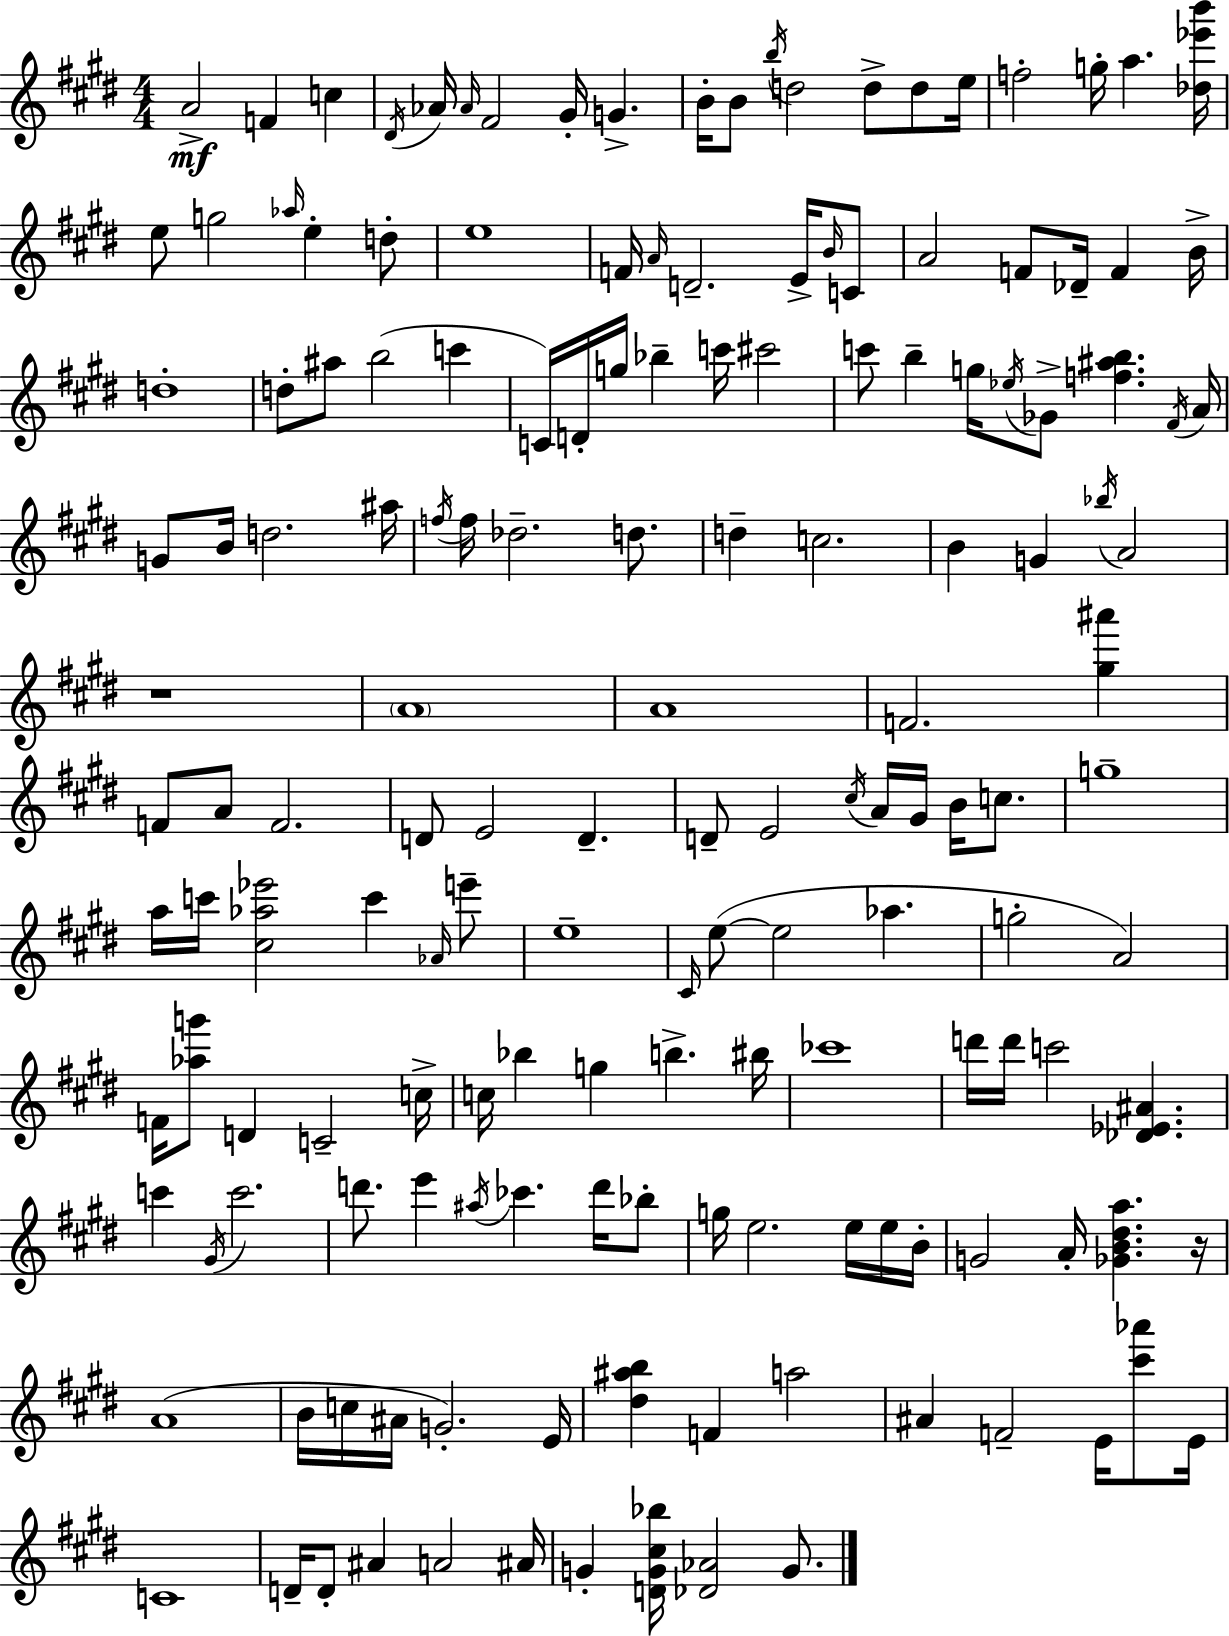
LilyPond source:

{
  \clef treble
  \numericTimeSignature
  \time 4/4
  \key e \major
  a'2->\mf f'4 c''4 | \acciaccatura { dis'16 } aes'16 \grace { aes'16 } fis'2 gis'16-. g'4.-> | b'16-. b'8 \acciaccatura { b''16 } d''2 d''8-> d''8 e''16 | f''2-. g''16-. a''4. <des'' ees''' b'''>16 | \break e''8 g''2 \grace { aes''16 } e''4-. d''8-. | e''1 | f'16 \grace { a'16 } d'2.-- e'16-> \grace { b'16 } c'8 | a'2 f'8 des'16-- f'4 b'16-> | \break d''1-. | d''8-. ais''8 b''2( c'''4 | c'16) d'16-. g''16 bes''4-- c'''16 cis'''2 | c'''8 b''4-- g''16 \acciaccatura { ees''16 } ges'8-> <f'' ais'' b''>4. \acciaccatura { fis'16 } a'16 | \break g'8 b'16 d''2. ais''16 | \acciaccatura { f''16 } f''16 des''2.-- d''8. | d''4-- c''2. | b'4 g'4 \acciaccatura { bes''16 } a'2 | \break r1 | \parenthesize a'1 | a'1 | f'2. <gis'' ais'''>4 | \break f'8 a'8 f'2. | d'8 e'2 d'4.-- | d'8-- e'2 \acciaccatura { cis''16 } a'16 gis'16 b'16 c''8. | g''1-- | \break a''16 c'''16 <cis'' aes'' ees'''>2 c'''4 \grace { aes'16 } e'''8-- | e''1-- | \grace { cis'16 }( e''8~ e''2 aes''4. | g''2-. a'2) | \break f'16 <aes'' g'''>8 d'4 c'2-- c''16-> | c''16 bes''4 g''4 b''4.-> bis''16 | ces'''1 | d'''16 d'''16 c'''2 <des' ees' ais'>4. | \break c'''4 \acciaccatura { gis'16 } c'''2. | d'''8. e'''4 \acciaccatura { ais''16 } ces'''4. d'''16 bes''8-. | g''16 e''2. e''16 e''16 b'16-. | g'2 a'16-. <ges' b' dis'' a''>4. r16 | \break a'1( | b'16 c''16 ais'16 g'2.-.) e'16 | <dis'' ais'' b''>4 f'4 a''2 | ais'4 f'2-- e'16 <cis''' aes'''>8 e'16 | \break c'1 | d'16-- d'8-. ais'4 a'2 ais'16 | g'4-. <d' g' cis'' bes''>16 <des' aes'>2 g'8. | \bar "|."
}